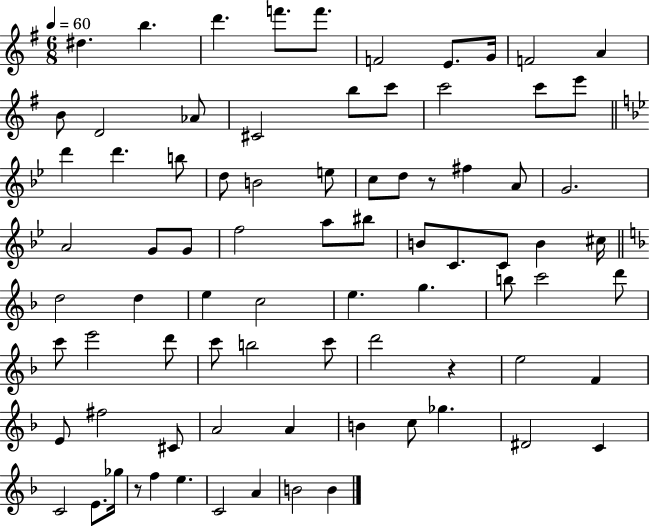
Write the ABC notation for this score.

X:1
T:
M:6/8
L:1/8
Q:1/4=60
K:G
^d3 b3 | d'3 =f'3/2 =f'3/2 | =F4 E3/2 G/2 | =F4 A2 |
B D4 _A | ^C4 b =c' | c'4 c' e' ||
K:Bb
d'2 d'3 =b | d =B4 =e | c d z ^f2 A | G6 |
A4 G G | f4 a ^b | =B C3/2 C =B2 ^c/2 ||
K:Dm
d4 d2 | e2 c4 | e3 g3 | =b c'4 d' |
c' e'4 d' | c' =b4 c' | d'4 z2 | e4 F2 |
E ^f4 ^C | A4 A2 | =B2 c _g3 | ^D4 C2 |
C4 E3/2 _g/2 | z f2 e3 | C4 A2 | =B4 =B2 |]